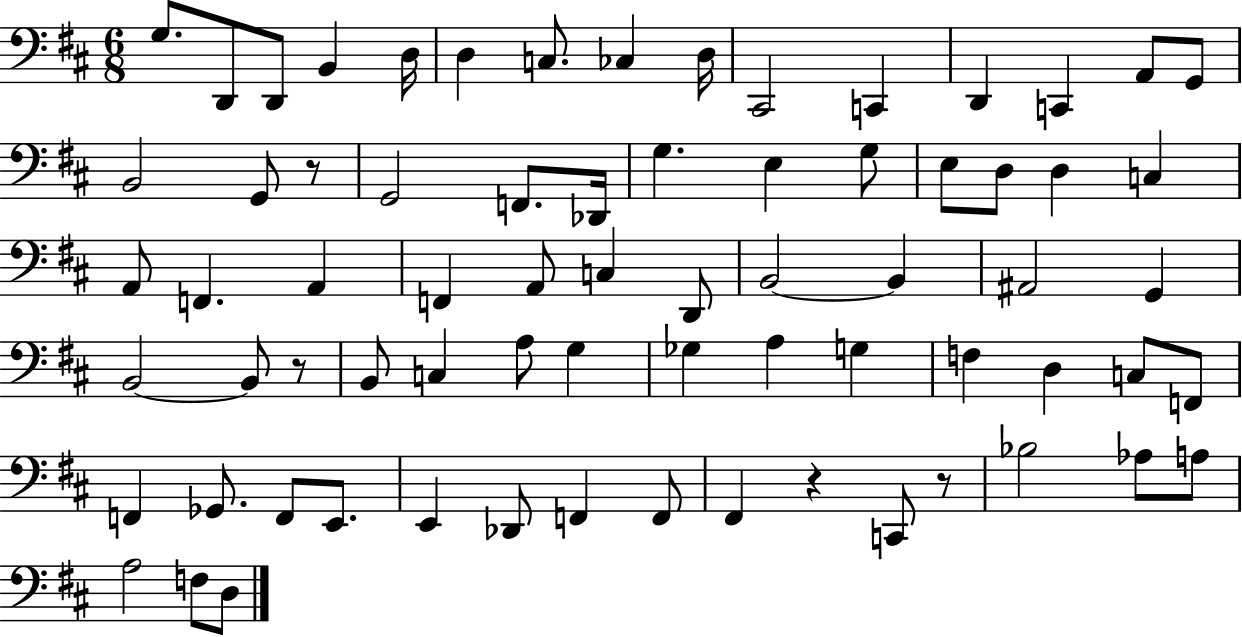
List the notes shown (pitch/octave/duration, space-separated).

G3/e. D2/e D2/e B2/q D3/s D3/q C3/e. Cb3/q D3/s C#2/h C2/q D2/q C2/q A2/e G2/e B2/h G2/e R/e G2/h F2/e. Db2/s G3/q. E3/q G3/e E3/e D3/e D3/q C3/q A2/e F2/q. A2/q F2/q A2/e C3/q D2/e B2/h B2/q A#2/h G2/q B2/h B2/e R/e B2/e C3/q A3/e G3/q Gb3/q A3/q G3/q F3/q D3/q C3/e F2/e F2/q Gb2/e. F2/e E2/e. E2/q Db2/e F2/q F2/e F#2/q R/q C2/e R/e Bb3/h Ab3/e A3/e A3/h F3/e D3/e